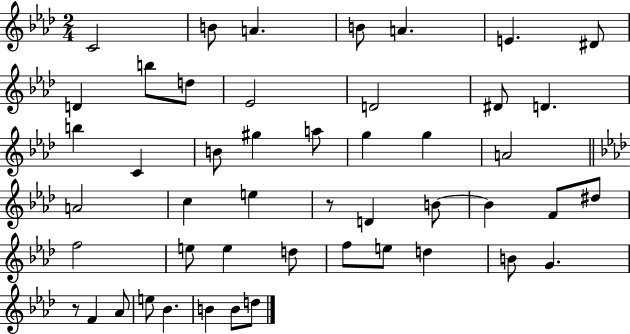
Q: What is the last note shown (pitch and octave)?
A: D5